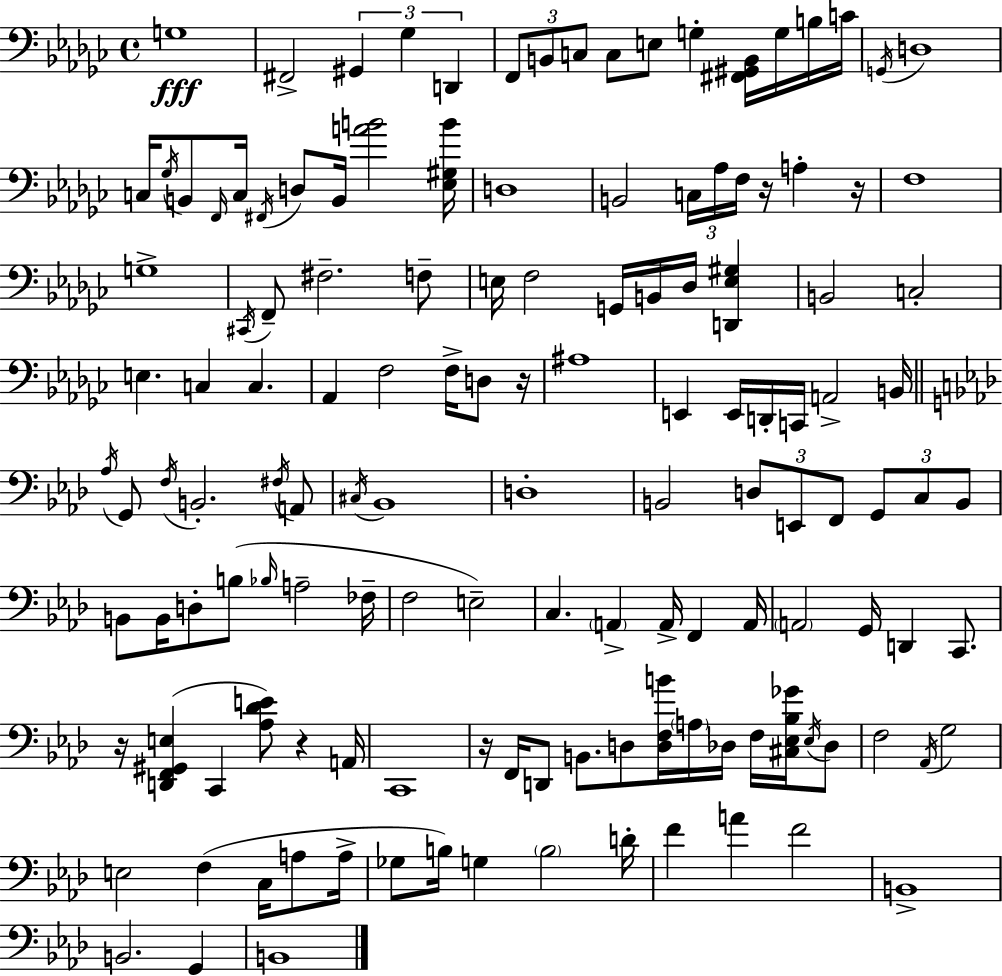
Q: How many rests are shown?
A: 6